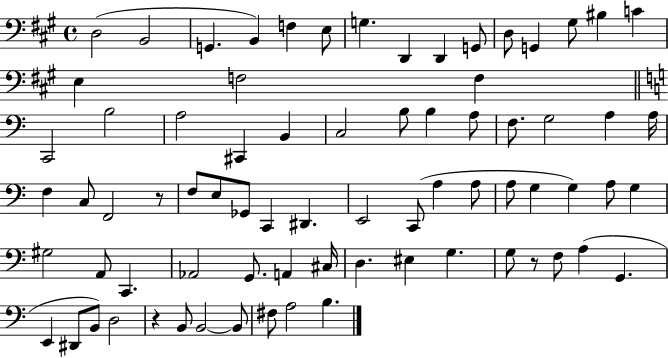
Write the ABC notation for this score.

X:1
T:
M:C
L:1/8
K:A clef=bass
(D,4 B,,4 | =G,,3 B,,2) =F,2 E, | =G,3 D,,2 D,,2 =G,, | D, =G,,2 ^G, ^B,2 =C2 |
E,2 =F,4 =F,2 ||
K:Am clef=bass
C,,4 B,4 | A,4 ^C,,2 B,,2 | C,4 B, B,2 A, | F,3/2 G,4 A,2 A,/2 |
F,2 C, F,,4 z | F, E, _G,, C,,2 ^D,,3 | E,,4 (C,, A,2 A, | A, G,2 G,2) A, G,2 |
^G,4 A,, C,,3 | _A,,4 G,,3/2 =A,,2 ^C,/2 | D,3 ^E,2 G,3 | G, z F, (A,2 G,,3 |
E,,2 ^D,, B,,) =D,4 | z2 B,, B,,4- B,, | ^F, A,4 B,3 |]